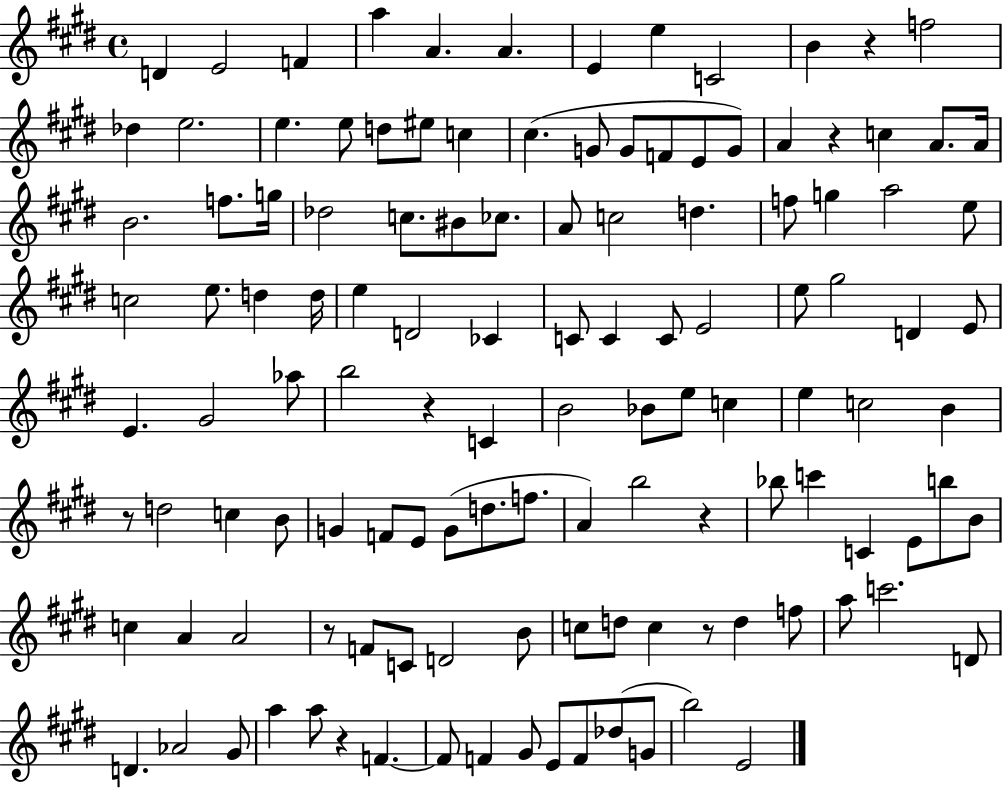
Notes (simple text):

D4/q E4/h F4/q A5/q A4/q. A4/q. E4/q E5/q C4/h B4/q R/q F5/h Db5/q E5/h. E5/q. E5/e D5/e E#5/e C5/q C#5/q. G4/e G4/e F4/e E4/e G4/e A4/q R/q C5/q A4/e. A4/s B4/h. F5/e. G5/s Db5/h C5/e. B#4/e Cb5/e. A4/e C5/h D5/q. F5/e G5/q A5/h E5/e C5/h E5/e. D5/q D5/s E5/q D4/h Cb4/q C4/e C4/q C4/e E4/h E5/e G#5/h D4/q E4/e E4/q. G#4/h Ab5/e B5/h R/q C4/q B4/h Bb4/e E5/e C5/q E5/q C5/h B4/q R/e D5/h C5/q B4/e G4/q F4/e E4/e G4/e D5/e. F5/e. A4/q B5/h R/q Bb5/e C6/q C4/q E4/e B5/e B4/e C5/q A4/q A4/h R/e F4/e C4/e D4/h B4/e C5/e D5/e C5/q R/e D5/q F5/e A5/e C6/h. D4/e D4/q. Ab4/h G#4/e A5/q A5/e R/q F4/q. F4/e F4/q G#4/e E4/e F4/e Db5/e G4/e B5/h E4/h